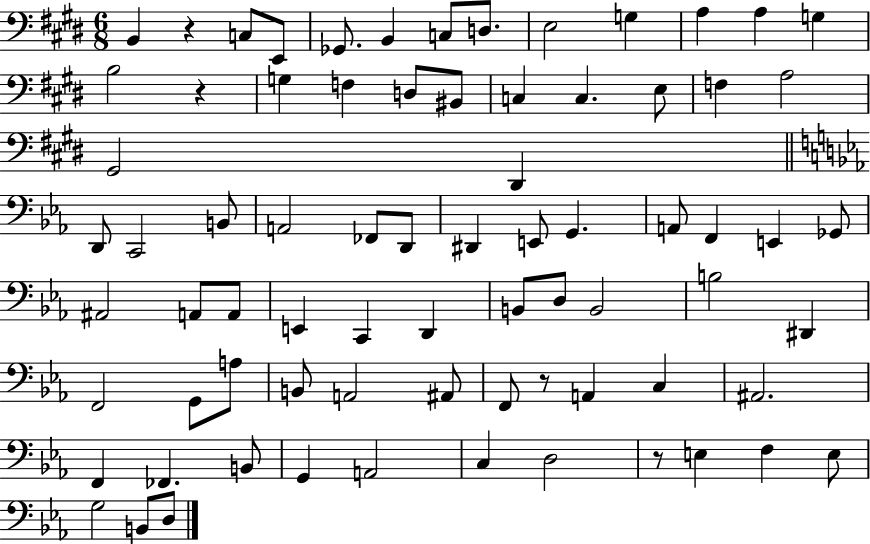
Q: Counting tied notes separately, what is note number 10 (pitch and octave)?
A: A3